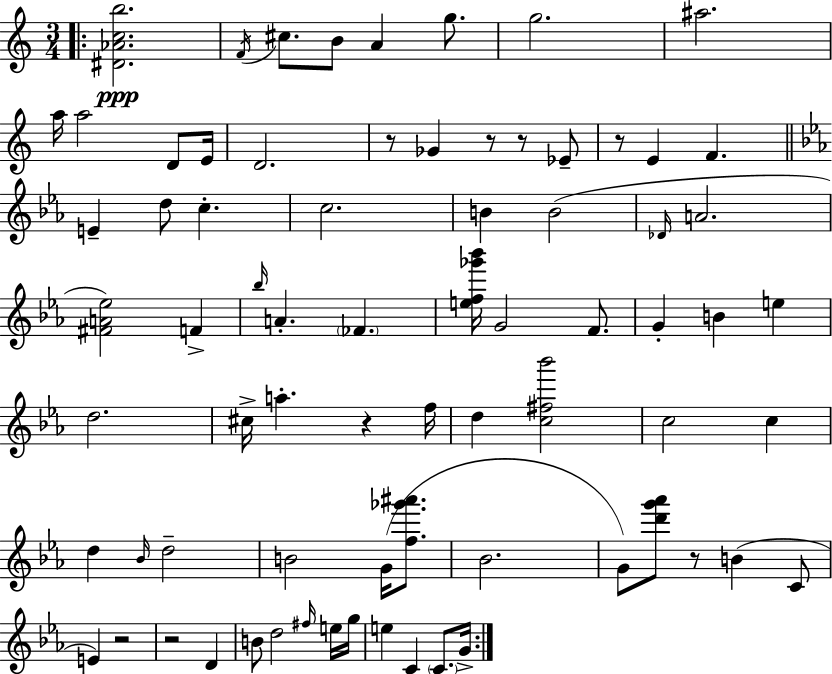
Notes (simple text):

[D#4,Ab4,C5,B5]/h. {F4/s} C#5/e. B4/e A4/q G5/e. G5/h. A#5/h. A5/s A5/h D4/e E4/s D4/h. R/e Gb4/q R/e R/e Eb4/e R/e E4/q F4/q. E4/q D5/e C5/q. C5/h. B4/q B4/h {Db4/s} A4/h. [F#4,A4,Eb5]/h F4/q {Bb5/s} A4/q. Fb4/q. [E5,F5,Gb6,Bb6]/s G4/h F4/e. G4/q B4/q E5/q D5/h. C#5/s A5/q. R/q F5/s D5/q [C5,F#5,Bb6]/h C5/h C5/q D5/q {Bb4/s} D5/h B4/h G4/s [F5,Gb6,A#6]/e. Bb4/h. G4/e [D6,G6,Ab6]/e R/e B4/q C4/e E4/q R/h R/h D4/q B4/e D5/h {F#5/s} E5/s G5/s E5/q C4/q C4/e. G4/s